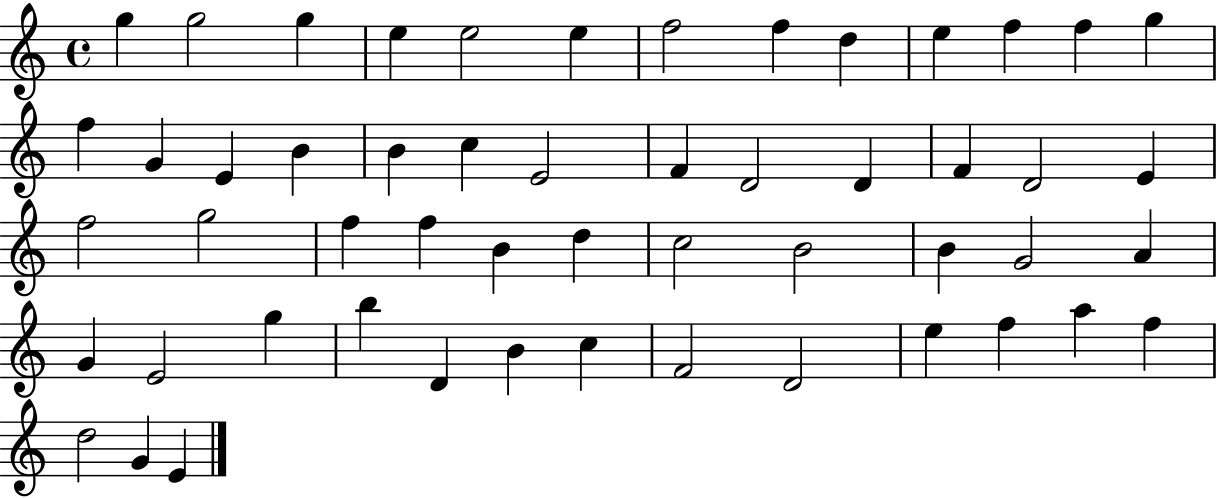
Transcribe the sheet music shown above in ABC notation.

X:1
T:
M:C
L:1/8
K:C
g2 g4 g2 | e2 e4 e2 | f4 f2 d2 | e2 f2 f2 g2 |
f2 G2 E2 B2 | B2 c2 E4 | F2 D4 D2 | F2 D4 E2 |
f4 g4 | f2 f2 B2 d2 | c4 B4 | B2 G4 A2 |
G2 E4 g2 | b2 D2 B2 c2 | F4 D4 | e2 f2 a2 f2 |
d4 G2 E2 |]